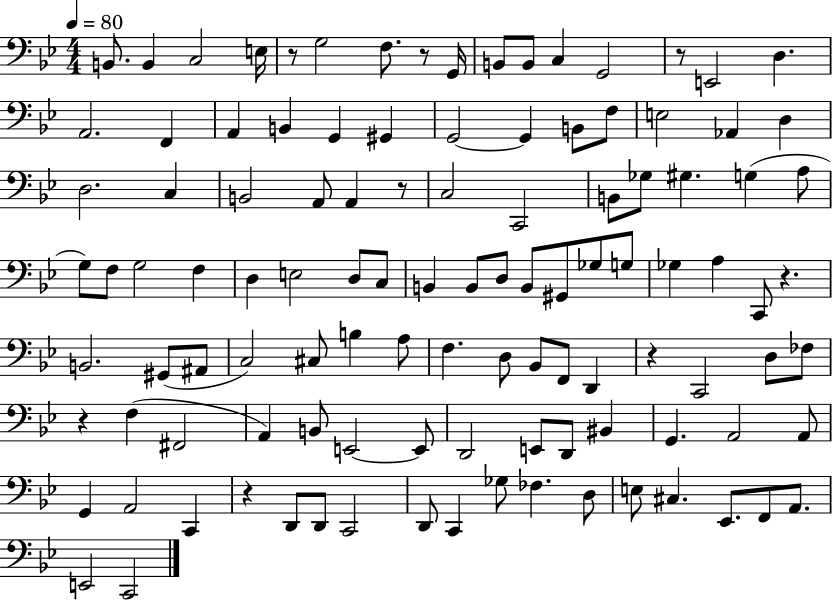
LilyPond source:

{
  \clef bass
  \numericTimeSignature
  \time 4/4
  \key bes \major
  \tempo 4 = 80
  b,8. b,4 c2 e16 | r8 g2 f8. r8 g,16 | b,8 b,8 c4 g,2 | r8 e,2 d4. | \break a,2. f,4 | a,4 b,4 g,4 gis,4 | g,2~ g,4 b,8 f8 | e2 aes,4 d4 | \break d2. c4 | b,2 a,8 a,4 r8 | c2 c,2 | b,8 ges8 gis4. g4( a8 | \break g8) f8 g2 f4 | d4 e2 d8 c8 | b,4 b,8 d8 b,8 gis,8 ges8 g8 | ges4 a4 c,8 r4. | \break b,2. gis,8( ais,8 | c2) cis8 b4 a8 | f4. d8 bes,8 f,8 d,4 | r4 c,2 d8 fes8 | \break r4 f4( fis,2 | a,4) b,8 e,2~ e,8 | d,2 e,8 d,8 bis,4 | g,4. a,2 a,8 | \break g,4 a,2 c,4 | r4 d,8 d,8 c,2 | d,8 c,4 ges8 fes4. d8 | e8 cis4. ees,8. f,8 a,8. | \break e,2 c,2 | \bar "|."
}